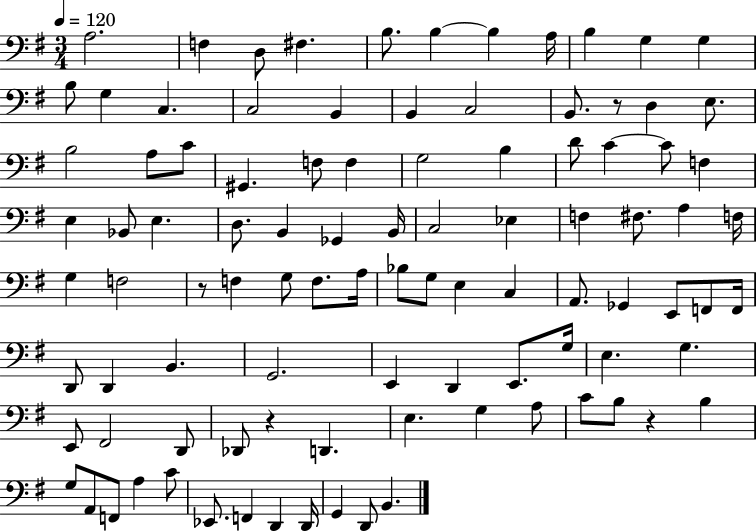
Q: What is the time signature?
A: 3/4